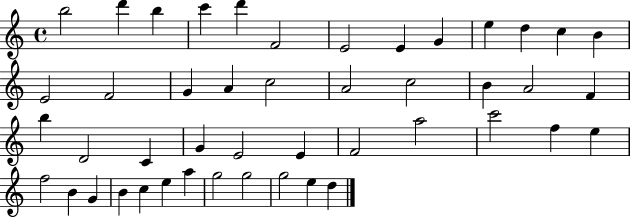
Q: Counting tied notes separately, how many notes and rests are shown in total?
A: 46